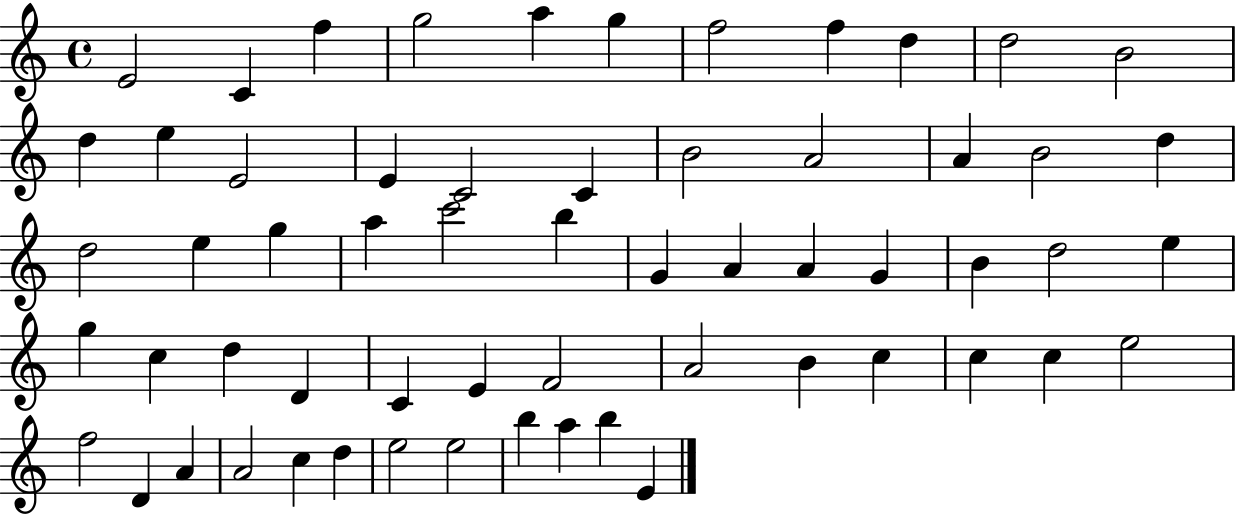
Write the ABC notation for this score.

X:1
T:
M:C
L:1/8
K:C
E4 C2 f2 | g4 a2 g2 | f4 f2 d2 | d4 B4 |
d2 e2 E4 | E2 C4 C2 | B4 A4 | A2 B4 d2 |
d4 e2 g2 | a2 c'4 b2 | G2 A2 A2 G2 | B2 d4 e2 |
g2 c2 d2 D2 | C2 E2 F4 | A4 B2 c2 | c2 c2 e4 |
f4 D2 A2 | A4 c2 d2 | e4 e4 | b2 a2 b2 E2 |]